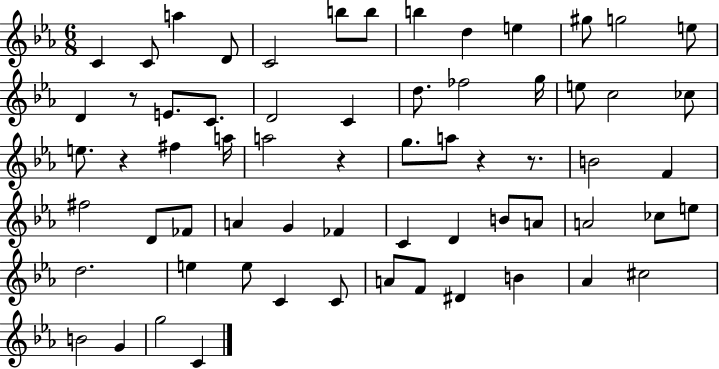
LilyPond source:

{
  \clef treble
  \numericTimeSignature
  \time 6/8
  \key ees \major
  c'4 c'8 a''4 d'8 | c'2 b''8 b''8 | b''4 d''4 e''4 | gis''8 g''2 e''8 | \break d'4 r8 e'8. c'8. | d'2 c'4 | d''8. fes''2 g''16 | e''8 c''2 ces''8 | \break e''8. r4 fis''4 a''16 | a''2 r4 | g''8. a''8 r4 r8. | b'2 f'4 | \break fis''2 d'8 fes'8 | a'4 g'4 fes'4 | c'4 d'4 b'8 a'8 | a'2 ces''8 e''8 | \break d''2. | e''4 e''8 c'4 c'8 | a'8 f'8 dis'4 b'4 | aes'4 cis''2 | \break b'2 g'4 | g''2 c'4 | \bar "|."
}